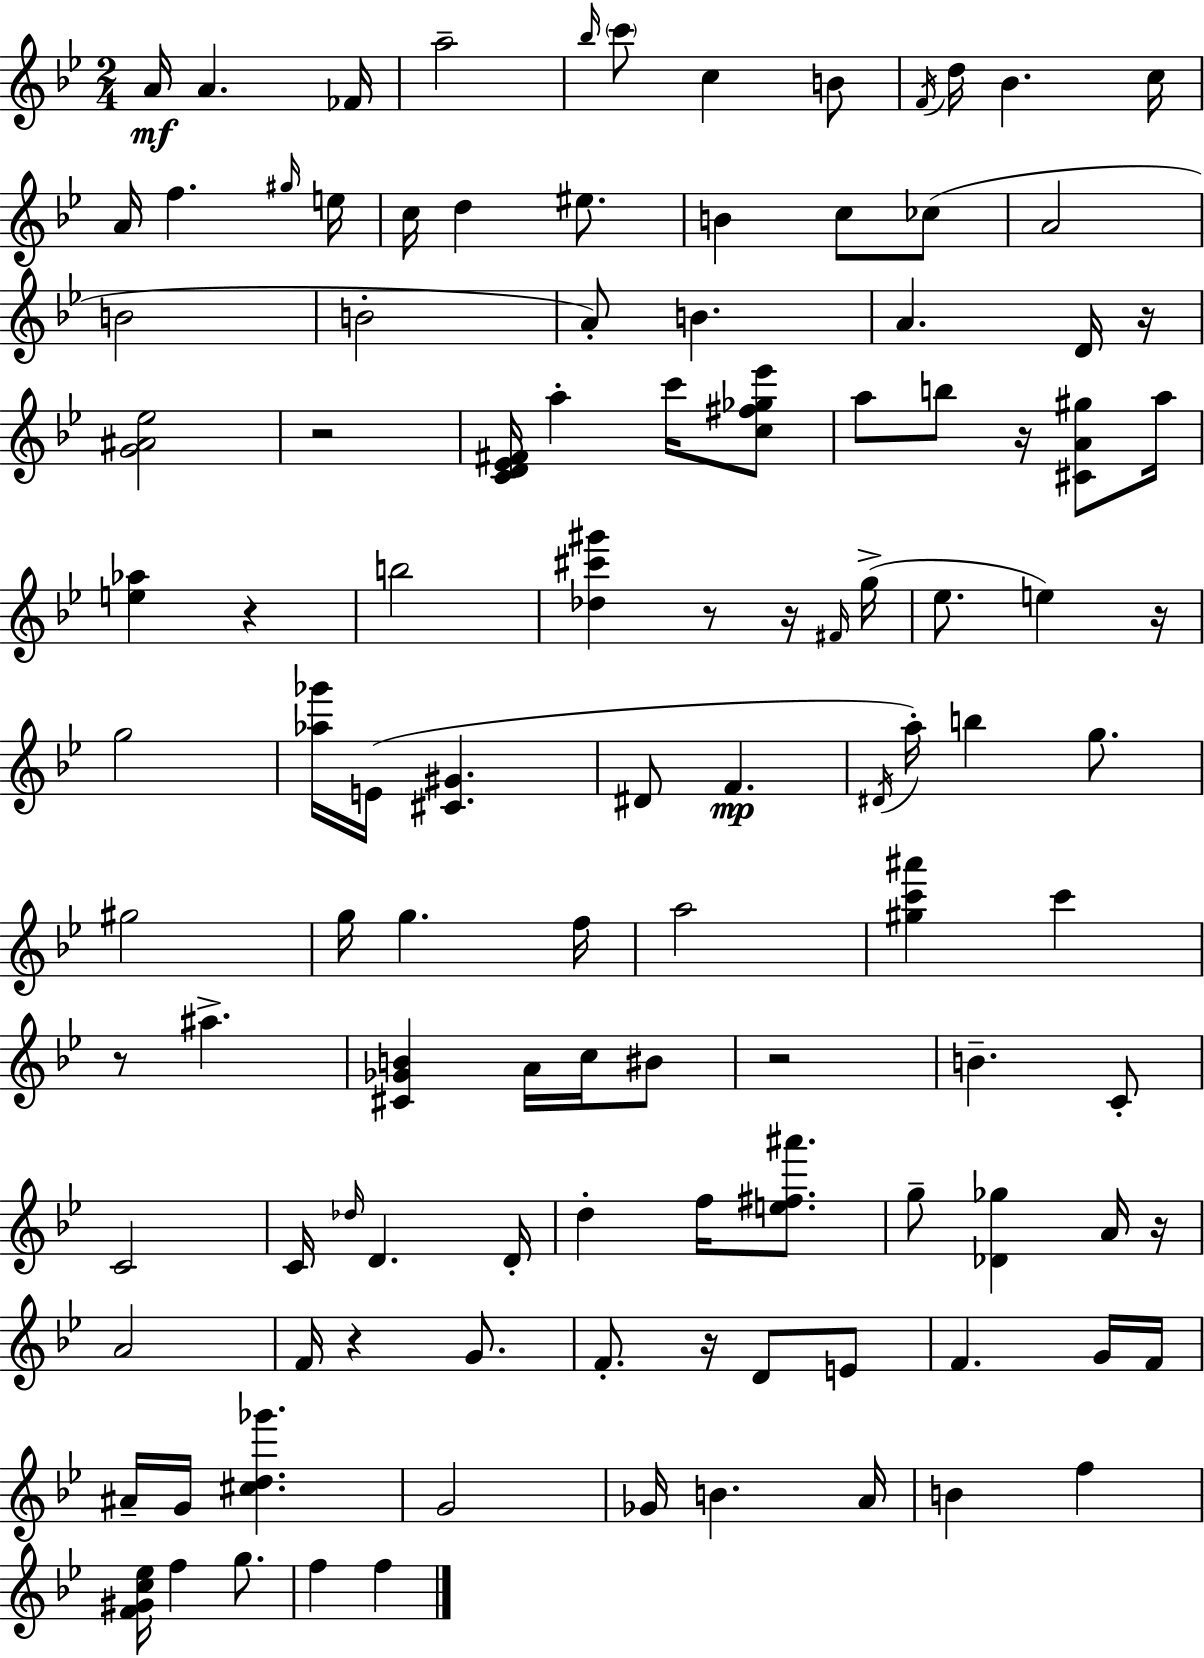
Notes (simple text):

A4/s A4/q. Fb4/s A5/h {Bb5/s} C6/e C5/q B4/e {F4/s} D5/s Bb4/q. C5/s A4/s F5/q. {G#5/s} E5/s C5/s D5/q E#5/e. B4/q C5/e Cb5/e A4/h B4/h B4/h A4/e B4/q. A4/q. D4/s R/s [G4,A#4,Eb5]/h R/h [C4,D4,Eb4,F#4]/s A5/q C6/s [C5,F#5,Gb5,Eb6]/e A5/e B5/e R/s [C#4,A4,G#5]/e A5/s [E5,Ab5]/q R/q B5/h [Db5,C#6,G#6]/q R/e R/s {F#4/s} G5/s Eb5/e. E5/q R/s G5/h [Ab5,Gb6]/s E4/s [C#4,G#4]/q. D#4/e F4/q. {D#4/s} A5/s B5/q G5/e. G#5/h G5/s G5/q. F5/s A5/h [G#5,C6,A#6]/q C6/q R/e A#5/q. [C#4,Gb4,B4]/q A4/s C5/s B#4/e R/h B4/q. C4/e C4/h C4/s {Db5/s} D4/q. D4/s D5/q F5/s [E5,F#5,A#6]/e. G5/e [Db4,Gb5]/q A4/s R/s A4/h F4/s R/q G4/e. F4/e. R/s D4/e E4/e F4/q. G4/s F4/s A#4/s G4/s [C#5,D5,Gb6]/q. G4/h Gb4/s B4/q. A4/s B4/q F5/q [F4,G#4,C5,Eb5]/s F5/q G5/e. F5/q F5/q